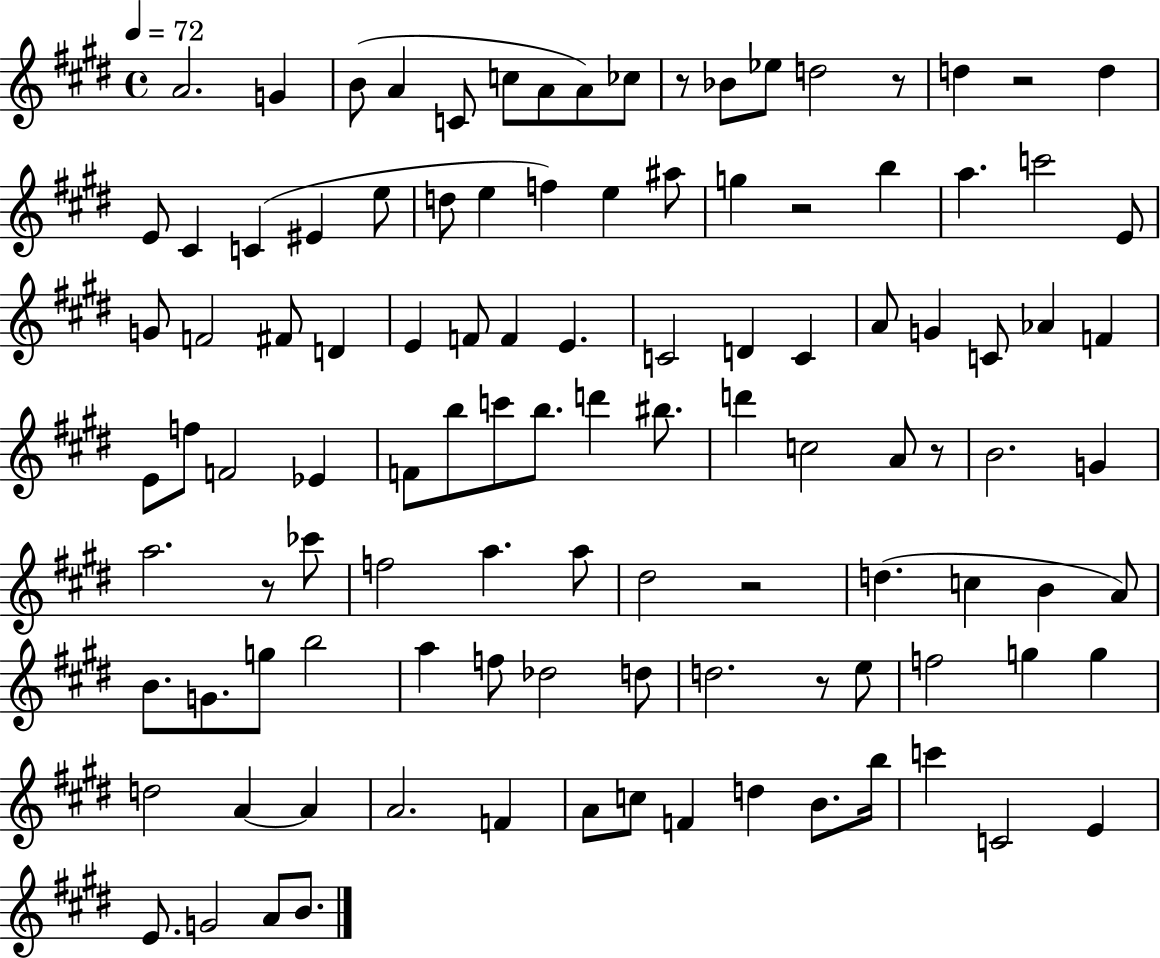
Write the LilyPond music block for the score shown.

{
  \clef treble
  \time 4/4
  \defaultTimeSignature
  \key e \major
  \tempo 4 = 72
  a'2. g'4 | b'8( a'4 c'8 c''8 a'8 a'8) ces''8 | r8 bes'8 ees''8 d''2 r8 | d''4 r2 d''4 | \break e'8 cis'4 c'4( eis'4 e''8 | d''8 e''4 f''4) e''4 ais''8 | g''4 r2 b''4 | a''4. c'''2 e'8 | \break g'8 f'2 fis'8 d'4 | e'4 f'8 f'4 e'4. | c'2 d'4 c'4 | a'8 g'4 c'8 aes'4 f'4 | \break e'8 f''8 f'2 ees'4 | f'8 b''8 c'''8 b''8. d'''4 bis''8. | d'''4 c''2 a'8 r8 | b'2. g'4 | \break a''2. r8 ces'''8 | f''2 a''4. a''8 | dis''2 r2 | d''4.( c''4 b'4 a'8) | \break b'8. g'8. g''8 b''2 | a''4 f''8 des''2 d''8 | d''2. r8 e''8 | f''2 g''4 g''4 | \break d''2 a'4~ a'4 | a'2. f'4 | a'8 c''8 f'4 d''4 b'8. b''16 | c'''4 c'2 e'4 | \break e'8. g'2 a'8 b'8. | \bar "|."
}